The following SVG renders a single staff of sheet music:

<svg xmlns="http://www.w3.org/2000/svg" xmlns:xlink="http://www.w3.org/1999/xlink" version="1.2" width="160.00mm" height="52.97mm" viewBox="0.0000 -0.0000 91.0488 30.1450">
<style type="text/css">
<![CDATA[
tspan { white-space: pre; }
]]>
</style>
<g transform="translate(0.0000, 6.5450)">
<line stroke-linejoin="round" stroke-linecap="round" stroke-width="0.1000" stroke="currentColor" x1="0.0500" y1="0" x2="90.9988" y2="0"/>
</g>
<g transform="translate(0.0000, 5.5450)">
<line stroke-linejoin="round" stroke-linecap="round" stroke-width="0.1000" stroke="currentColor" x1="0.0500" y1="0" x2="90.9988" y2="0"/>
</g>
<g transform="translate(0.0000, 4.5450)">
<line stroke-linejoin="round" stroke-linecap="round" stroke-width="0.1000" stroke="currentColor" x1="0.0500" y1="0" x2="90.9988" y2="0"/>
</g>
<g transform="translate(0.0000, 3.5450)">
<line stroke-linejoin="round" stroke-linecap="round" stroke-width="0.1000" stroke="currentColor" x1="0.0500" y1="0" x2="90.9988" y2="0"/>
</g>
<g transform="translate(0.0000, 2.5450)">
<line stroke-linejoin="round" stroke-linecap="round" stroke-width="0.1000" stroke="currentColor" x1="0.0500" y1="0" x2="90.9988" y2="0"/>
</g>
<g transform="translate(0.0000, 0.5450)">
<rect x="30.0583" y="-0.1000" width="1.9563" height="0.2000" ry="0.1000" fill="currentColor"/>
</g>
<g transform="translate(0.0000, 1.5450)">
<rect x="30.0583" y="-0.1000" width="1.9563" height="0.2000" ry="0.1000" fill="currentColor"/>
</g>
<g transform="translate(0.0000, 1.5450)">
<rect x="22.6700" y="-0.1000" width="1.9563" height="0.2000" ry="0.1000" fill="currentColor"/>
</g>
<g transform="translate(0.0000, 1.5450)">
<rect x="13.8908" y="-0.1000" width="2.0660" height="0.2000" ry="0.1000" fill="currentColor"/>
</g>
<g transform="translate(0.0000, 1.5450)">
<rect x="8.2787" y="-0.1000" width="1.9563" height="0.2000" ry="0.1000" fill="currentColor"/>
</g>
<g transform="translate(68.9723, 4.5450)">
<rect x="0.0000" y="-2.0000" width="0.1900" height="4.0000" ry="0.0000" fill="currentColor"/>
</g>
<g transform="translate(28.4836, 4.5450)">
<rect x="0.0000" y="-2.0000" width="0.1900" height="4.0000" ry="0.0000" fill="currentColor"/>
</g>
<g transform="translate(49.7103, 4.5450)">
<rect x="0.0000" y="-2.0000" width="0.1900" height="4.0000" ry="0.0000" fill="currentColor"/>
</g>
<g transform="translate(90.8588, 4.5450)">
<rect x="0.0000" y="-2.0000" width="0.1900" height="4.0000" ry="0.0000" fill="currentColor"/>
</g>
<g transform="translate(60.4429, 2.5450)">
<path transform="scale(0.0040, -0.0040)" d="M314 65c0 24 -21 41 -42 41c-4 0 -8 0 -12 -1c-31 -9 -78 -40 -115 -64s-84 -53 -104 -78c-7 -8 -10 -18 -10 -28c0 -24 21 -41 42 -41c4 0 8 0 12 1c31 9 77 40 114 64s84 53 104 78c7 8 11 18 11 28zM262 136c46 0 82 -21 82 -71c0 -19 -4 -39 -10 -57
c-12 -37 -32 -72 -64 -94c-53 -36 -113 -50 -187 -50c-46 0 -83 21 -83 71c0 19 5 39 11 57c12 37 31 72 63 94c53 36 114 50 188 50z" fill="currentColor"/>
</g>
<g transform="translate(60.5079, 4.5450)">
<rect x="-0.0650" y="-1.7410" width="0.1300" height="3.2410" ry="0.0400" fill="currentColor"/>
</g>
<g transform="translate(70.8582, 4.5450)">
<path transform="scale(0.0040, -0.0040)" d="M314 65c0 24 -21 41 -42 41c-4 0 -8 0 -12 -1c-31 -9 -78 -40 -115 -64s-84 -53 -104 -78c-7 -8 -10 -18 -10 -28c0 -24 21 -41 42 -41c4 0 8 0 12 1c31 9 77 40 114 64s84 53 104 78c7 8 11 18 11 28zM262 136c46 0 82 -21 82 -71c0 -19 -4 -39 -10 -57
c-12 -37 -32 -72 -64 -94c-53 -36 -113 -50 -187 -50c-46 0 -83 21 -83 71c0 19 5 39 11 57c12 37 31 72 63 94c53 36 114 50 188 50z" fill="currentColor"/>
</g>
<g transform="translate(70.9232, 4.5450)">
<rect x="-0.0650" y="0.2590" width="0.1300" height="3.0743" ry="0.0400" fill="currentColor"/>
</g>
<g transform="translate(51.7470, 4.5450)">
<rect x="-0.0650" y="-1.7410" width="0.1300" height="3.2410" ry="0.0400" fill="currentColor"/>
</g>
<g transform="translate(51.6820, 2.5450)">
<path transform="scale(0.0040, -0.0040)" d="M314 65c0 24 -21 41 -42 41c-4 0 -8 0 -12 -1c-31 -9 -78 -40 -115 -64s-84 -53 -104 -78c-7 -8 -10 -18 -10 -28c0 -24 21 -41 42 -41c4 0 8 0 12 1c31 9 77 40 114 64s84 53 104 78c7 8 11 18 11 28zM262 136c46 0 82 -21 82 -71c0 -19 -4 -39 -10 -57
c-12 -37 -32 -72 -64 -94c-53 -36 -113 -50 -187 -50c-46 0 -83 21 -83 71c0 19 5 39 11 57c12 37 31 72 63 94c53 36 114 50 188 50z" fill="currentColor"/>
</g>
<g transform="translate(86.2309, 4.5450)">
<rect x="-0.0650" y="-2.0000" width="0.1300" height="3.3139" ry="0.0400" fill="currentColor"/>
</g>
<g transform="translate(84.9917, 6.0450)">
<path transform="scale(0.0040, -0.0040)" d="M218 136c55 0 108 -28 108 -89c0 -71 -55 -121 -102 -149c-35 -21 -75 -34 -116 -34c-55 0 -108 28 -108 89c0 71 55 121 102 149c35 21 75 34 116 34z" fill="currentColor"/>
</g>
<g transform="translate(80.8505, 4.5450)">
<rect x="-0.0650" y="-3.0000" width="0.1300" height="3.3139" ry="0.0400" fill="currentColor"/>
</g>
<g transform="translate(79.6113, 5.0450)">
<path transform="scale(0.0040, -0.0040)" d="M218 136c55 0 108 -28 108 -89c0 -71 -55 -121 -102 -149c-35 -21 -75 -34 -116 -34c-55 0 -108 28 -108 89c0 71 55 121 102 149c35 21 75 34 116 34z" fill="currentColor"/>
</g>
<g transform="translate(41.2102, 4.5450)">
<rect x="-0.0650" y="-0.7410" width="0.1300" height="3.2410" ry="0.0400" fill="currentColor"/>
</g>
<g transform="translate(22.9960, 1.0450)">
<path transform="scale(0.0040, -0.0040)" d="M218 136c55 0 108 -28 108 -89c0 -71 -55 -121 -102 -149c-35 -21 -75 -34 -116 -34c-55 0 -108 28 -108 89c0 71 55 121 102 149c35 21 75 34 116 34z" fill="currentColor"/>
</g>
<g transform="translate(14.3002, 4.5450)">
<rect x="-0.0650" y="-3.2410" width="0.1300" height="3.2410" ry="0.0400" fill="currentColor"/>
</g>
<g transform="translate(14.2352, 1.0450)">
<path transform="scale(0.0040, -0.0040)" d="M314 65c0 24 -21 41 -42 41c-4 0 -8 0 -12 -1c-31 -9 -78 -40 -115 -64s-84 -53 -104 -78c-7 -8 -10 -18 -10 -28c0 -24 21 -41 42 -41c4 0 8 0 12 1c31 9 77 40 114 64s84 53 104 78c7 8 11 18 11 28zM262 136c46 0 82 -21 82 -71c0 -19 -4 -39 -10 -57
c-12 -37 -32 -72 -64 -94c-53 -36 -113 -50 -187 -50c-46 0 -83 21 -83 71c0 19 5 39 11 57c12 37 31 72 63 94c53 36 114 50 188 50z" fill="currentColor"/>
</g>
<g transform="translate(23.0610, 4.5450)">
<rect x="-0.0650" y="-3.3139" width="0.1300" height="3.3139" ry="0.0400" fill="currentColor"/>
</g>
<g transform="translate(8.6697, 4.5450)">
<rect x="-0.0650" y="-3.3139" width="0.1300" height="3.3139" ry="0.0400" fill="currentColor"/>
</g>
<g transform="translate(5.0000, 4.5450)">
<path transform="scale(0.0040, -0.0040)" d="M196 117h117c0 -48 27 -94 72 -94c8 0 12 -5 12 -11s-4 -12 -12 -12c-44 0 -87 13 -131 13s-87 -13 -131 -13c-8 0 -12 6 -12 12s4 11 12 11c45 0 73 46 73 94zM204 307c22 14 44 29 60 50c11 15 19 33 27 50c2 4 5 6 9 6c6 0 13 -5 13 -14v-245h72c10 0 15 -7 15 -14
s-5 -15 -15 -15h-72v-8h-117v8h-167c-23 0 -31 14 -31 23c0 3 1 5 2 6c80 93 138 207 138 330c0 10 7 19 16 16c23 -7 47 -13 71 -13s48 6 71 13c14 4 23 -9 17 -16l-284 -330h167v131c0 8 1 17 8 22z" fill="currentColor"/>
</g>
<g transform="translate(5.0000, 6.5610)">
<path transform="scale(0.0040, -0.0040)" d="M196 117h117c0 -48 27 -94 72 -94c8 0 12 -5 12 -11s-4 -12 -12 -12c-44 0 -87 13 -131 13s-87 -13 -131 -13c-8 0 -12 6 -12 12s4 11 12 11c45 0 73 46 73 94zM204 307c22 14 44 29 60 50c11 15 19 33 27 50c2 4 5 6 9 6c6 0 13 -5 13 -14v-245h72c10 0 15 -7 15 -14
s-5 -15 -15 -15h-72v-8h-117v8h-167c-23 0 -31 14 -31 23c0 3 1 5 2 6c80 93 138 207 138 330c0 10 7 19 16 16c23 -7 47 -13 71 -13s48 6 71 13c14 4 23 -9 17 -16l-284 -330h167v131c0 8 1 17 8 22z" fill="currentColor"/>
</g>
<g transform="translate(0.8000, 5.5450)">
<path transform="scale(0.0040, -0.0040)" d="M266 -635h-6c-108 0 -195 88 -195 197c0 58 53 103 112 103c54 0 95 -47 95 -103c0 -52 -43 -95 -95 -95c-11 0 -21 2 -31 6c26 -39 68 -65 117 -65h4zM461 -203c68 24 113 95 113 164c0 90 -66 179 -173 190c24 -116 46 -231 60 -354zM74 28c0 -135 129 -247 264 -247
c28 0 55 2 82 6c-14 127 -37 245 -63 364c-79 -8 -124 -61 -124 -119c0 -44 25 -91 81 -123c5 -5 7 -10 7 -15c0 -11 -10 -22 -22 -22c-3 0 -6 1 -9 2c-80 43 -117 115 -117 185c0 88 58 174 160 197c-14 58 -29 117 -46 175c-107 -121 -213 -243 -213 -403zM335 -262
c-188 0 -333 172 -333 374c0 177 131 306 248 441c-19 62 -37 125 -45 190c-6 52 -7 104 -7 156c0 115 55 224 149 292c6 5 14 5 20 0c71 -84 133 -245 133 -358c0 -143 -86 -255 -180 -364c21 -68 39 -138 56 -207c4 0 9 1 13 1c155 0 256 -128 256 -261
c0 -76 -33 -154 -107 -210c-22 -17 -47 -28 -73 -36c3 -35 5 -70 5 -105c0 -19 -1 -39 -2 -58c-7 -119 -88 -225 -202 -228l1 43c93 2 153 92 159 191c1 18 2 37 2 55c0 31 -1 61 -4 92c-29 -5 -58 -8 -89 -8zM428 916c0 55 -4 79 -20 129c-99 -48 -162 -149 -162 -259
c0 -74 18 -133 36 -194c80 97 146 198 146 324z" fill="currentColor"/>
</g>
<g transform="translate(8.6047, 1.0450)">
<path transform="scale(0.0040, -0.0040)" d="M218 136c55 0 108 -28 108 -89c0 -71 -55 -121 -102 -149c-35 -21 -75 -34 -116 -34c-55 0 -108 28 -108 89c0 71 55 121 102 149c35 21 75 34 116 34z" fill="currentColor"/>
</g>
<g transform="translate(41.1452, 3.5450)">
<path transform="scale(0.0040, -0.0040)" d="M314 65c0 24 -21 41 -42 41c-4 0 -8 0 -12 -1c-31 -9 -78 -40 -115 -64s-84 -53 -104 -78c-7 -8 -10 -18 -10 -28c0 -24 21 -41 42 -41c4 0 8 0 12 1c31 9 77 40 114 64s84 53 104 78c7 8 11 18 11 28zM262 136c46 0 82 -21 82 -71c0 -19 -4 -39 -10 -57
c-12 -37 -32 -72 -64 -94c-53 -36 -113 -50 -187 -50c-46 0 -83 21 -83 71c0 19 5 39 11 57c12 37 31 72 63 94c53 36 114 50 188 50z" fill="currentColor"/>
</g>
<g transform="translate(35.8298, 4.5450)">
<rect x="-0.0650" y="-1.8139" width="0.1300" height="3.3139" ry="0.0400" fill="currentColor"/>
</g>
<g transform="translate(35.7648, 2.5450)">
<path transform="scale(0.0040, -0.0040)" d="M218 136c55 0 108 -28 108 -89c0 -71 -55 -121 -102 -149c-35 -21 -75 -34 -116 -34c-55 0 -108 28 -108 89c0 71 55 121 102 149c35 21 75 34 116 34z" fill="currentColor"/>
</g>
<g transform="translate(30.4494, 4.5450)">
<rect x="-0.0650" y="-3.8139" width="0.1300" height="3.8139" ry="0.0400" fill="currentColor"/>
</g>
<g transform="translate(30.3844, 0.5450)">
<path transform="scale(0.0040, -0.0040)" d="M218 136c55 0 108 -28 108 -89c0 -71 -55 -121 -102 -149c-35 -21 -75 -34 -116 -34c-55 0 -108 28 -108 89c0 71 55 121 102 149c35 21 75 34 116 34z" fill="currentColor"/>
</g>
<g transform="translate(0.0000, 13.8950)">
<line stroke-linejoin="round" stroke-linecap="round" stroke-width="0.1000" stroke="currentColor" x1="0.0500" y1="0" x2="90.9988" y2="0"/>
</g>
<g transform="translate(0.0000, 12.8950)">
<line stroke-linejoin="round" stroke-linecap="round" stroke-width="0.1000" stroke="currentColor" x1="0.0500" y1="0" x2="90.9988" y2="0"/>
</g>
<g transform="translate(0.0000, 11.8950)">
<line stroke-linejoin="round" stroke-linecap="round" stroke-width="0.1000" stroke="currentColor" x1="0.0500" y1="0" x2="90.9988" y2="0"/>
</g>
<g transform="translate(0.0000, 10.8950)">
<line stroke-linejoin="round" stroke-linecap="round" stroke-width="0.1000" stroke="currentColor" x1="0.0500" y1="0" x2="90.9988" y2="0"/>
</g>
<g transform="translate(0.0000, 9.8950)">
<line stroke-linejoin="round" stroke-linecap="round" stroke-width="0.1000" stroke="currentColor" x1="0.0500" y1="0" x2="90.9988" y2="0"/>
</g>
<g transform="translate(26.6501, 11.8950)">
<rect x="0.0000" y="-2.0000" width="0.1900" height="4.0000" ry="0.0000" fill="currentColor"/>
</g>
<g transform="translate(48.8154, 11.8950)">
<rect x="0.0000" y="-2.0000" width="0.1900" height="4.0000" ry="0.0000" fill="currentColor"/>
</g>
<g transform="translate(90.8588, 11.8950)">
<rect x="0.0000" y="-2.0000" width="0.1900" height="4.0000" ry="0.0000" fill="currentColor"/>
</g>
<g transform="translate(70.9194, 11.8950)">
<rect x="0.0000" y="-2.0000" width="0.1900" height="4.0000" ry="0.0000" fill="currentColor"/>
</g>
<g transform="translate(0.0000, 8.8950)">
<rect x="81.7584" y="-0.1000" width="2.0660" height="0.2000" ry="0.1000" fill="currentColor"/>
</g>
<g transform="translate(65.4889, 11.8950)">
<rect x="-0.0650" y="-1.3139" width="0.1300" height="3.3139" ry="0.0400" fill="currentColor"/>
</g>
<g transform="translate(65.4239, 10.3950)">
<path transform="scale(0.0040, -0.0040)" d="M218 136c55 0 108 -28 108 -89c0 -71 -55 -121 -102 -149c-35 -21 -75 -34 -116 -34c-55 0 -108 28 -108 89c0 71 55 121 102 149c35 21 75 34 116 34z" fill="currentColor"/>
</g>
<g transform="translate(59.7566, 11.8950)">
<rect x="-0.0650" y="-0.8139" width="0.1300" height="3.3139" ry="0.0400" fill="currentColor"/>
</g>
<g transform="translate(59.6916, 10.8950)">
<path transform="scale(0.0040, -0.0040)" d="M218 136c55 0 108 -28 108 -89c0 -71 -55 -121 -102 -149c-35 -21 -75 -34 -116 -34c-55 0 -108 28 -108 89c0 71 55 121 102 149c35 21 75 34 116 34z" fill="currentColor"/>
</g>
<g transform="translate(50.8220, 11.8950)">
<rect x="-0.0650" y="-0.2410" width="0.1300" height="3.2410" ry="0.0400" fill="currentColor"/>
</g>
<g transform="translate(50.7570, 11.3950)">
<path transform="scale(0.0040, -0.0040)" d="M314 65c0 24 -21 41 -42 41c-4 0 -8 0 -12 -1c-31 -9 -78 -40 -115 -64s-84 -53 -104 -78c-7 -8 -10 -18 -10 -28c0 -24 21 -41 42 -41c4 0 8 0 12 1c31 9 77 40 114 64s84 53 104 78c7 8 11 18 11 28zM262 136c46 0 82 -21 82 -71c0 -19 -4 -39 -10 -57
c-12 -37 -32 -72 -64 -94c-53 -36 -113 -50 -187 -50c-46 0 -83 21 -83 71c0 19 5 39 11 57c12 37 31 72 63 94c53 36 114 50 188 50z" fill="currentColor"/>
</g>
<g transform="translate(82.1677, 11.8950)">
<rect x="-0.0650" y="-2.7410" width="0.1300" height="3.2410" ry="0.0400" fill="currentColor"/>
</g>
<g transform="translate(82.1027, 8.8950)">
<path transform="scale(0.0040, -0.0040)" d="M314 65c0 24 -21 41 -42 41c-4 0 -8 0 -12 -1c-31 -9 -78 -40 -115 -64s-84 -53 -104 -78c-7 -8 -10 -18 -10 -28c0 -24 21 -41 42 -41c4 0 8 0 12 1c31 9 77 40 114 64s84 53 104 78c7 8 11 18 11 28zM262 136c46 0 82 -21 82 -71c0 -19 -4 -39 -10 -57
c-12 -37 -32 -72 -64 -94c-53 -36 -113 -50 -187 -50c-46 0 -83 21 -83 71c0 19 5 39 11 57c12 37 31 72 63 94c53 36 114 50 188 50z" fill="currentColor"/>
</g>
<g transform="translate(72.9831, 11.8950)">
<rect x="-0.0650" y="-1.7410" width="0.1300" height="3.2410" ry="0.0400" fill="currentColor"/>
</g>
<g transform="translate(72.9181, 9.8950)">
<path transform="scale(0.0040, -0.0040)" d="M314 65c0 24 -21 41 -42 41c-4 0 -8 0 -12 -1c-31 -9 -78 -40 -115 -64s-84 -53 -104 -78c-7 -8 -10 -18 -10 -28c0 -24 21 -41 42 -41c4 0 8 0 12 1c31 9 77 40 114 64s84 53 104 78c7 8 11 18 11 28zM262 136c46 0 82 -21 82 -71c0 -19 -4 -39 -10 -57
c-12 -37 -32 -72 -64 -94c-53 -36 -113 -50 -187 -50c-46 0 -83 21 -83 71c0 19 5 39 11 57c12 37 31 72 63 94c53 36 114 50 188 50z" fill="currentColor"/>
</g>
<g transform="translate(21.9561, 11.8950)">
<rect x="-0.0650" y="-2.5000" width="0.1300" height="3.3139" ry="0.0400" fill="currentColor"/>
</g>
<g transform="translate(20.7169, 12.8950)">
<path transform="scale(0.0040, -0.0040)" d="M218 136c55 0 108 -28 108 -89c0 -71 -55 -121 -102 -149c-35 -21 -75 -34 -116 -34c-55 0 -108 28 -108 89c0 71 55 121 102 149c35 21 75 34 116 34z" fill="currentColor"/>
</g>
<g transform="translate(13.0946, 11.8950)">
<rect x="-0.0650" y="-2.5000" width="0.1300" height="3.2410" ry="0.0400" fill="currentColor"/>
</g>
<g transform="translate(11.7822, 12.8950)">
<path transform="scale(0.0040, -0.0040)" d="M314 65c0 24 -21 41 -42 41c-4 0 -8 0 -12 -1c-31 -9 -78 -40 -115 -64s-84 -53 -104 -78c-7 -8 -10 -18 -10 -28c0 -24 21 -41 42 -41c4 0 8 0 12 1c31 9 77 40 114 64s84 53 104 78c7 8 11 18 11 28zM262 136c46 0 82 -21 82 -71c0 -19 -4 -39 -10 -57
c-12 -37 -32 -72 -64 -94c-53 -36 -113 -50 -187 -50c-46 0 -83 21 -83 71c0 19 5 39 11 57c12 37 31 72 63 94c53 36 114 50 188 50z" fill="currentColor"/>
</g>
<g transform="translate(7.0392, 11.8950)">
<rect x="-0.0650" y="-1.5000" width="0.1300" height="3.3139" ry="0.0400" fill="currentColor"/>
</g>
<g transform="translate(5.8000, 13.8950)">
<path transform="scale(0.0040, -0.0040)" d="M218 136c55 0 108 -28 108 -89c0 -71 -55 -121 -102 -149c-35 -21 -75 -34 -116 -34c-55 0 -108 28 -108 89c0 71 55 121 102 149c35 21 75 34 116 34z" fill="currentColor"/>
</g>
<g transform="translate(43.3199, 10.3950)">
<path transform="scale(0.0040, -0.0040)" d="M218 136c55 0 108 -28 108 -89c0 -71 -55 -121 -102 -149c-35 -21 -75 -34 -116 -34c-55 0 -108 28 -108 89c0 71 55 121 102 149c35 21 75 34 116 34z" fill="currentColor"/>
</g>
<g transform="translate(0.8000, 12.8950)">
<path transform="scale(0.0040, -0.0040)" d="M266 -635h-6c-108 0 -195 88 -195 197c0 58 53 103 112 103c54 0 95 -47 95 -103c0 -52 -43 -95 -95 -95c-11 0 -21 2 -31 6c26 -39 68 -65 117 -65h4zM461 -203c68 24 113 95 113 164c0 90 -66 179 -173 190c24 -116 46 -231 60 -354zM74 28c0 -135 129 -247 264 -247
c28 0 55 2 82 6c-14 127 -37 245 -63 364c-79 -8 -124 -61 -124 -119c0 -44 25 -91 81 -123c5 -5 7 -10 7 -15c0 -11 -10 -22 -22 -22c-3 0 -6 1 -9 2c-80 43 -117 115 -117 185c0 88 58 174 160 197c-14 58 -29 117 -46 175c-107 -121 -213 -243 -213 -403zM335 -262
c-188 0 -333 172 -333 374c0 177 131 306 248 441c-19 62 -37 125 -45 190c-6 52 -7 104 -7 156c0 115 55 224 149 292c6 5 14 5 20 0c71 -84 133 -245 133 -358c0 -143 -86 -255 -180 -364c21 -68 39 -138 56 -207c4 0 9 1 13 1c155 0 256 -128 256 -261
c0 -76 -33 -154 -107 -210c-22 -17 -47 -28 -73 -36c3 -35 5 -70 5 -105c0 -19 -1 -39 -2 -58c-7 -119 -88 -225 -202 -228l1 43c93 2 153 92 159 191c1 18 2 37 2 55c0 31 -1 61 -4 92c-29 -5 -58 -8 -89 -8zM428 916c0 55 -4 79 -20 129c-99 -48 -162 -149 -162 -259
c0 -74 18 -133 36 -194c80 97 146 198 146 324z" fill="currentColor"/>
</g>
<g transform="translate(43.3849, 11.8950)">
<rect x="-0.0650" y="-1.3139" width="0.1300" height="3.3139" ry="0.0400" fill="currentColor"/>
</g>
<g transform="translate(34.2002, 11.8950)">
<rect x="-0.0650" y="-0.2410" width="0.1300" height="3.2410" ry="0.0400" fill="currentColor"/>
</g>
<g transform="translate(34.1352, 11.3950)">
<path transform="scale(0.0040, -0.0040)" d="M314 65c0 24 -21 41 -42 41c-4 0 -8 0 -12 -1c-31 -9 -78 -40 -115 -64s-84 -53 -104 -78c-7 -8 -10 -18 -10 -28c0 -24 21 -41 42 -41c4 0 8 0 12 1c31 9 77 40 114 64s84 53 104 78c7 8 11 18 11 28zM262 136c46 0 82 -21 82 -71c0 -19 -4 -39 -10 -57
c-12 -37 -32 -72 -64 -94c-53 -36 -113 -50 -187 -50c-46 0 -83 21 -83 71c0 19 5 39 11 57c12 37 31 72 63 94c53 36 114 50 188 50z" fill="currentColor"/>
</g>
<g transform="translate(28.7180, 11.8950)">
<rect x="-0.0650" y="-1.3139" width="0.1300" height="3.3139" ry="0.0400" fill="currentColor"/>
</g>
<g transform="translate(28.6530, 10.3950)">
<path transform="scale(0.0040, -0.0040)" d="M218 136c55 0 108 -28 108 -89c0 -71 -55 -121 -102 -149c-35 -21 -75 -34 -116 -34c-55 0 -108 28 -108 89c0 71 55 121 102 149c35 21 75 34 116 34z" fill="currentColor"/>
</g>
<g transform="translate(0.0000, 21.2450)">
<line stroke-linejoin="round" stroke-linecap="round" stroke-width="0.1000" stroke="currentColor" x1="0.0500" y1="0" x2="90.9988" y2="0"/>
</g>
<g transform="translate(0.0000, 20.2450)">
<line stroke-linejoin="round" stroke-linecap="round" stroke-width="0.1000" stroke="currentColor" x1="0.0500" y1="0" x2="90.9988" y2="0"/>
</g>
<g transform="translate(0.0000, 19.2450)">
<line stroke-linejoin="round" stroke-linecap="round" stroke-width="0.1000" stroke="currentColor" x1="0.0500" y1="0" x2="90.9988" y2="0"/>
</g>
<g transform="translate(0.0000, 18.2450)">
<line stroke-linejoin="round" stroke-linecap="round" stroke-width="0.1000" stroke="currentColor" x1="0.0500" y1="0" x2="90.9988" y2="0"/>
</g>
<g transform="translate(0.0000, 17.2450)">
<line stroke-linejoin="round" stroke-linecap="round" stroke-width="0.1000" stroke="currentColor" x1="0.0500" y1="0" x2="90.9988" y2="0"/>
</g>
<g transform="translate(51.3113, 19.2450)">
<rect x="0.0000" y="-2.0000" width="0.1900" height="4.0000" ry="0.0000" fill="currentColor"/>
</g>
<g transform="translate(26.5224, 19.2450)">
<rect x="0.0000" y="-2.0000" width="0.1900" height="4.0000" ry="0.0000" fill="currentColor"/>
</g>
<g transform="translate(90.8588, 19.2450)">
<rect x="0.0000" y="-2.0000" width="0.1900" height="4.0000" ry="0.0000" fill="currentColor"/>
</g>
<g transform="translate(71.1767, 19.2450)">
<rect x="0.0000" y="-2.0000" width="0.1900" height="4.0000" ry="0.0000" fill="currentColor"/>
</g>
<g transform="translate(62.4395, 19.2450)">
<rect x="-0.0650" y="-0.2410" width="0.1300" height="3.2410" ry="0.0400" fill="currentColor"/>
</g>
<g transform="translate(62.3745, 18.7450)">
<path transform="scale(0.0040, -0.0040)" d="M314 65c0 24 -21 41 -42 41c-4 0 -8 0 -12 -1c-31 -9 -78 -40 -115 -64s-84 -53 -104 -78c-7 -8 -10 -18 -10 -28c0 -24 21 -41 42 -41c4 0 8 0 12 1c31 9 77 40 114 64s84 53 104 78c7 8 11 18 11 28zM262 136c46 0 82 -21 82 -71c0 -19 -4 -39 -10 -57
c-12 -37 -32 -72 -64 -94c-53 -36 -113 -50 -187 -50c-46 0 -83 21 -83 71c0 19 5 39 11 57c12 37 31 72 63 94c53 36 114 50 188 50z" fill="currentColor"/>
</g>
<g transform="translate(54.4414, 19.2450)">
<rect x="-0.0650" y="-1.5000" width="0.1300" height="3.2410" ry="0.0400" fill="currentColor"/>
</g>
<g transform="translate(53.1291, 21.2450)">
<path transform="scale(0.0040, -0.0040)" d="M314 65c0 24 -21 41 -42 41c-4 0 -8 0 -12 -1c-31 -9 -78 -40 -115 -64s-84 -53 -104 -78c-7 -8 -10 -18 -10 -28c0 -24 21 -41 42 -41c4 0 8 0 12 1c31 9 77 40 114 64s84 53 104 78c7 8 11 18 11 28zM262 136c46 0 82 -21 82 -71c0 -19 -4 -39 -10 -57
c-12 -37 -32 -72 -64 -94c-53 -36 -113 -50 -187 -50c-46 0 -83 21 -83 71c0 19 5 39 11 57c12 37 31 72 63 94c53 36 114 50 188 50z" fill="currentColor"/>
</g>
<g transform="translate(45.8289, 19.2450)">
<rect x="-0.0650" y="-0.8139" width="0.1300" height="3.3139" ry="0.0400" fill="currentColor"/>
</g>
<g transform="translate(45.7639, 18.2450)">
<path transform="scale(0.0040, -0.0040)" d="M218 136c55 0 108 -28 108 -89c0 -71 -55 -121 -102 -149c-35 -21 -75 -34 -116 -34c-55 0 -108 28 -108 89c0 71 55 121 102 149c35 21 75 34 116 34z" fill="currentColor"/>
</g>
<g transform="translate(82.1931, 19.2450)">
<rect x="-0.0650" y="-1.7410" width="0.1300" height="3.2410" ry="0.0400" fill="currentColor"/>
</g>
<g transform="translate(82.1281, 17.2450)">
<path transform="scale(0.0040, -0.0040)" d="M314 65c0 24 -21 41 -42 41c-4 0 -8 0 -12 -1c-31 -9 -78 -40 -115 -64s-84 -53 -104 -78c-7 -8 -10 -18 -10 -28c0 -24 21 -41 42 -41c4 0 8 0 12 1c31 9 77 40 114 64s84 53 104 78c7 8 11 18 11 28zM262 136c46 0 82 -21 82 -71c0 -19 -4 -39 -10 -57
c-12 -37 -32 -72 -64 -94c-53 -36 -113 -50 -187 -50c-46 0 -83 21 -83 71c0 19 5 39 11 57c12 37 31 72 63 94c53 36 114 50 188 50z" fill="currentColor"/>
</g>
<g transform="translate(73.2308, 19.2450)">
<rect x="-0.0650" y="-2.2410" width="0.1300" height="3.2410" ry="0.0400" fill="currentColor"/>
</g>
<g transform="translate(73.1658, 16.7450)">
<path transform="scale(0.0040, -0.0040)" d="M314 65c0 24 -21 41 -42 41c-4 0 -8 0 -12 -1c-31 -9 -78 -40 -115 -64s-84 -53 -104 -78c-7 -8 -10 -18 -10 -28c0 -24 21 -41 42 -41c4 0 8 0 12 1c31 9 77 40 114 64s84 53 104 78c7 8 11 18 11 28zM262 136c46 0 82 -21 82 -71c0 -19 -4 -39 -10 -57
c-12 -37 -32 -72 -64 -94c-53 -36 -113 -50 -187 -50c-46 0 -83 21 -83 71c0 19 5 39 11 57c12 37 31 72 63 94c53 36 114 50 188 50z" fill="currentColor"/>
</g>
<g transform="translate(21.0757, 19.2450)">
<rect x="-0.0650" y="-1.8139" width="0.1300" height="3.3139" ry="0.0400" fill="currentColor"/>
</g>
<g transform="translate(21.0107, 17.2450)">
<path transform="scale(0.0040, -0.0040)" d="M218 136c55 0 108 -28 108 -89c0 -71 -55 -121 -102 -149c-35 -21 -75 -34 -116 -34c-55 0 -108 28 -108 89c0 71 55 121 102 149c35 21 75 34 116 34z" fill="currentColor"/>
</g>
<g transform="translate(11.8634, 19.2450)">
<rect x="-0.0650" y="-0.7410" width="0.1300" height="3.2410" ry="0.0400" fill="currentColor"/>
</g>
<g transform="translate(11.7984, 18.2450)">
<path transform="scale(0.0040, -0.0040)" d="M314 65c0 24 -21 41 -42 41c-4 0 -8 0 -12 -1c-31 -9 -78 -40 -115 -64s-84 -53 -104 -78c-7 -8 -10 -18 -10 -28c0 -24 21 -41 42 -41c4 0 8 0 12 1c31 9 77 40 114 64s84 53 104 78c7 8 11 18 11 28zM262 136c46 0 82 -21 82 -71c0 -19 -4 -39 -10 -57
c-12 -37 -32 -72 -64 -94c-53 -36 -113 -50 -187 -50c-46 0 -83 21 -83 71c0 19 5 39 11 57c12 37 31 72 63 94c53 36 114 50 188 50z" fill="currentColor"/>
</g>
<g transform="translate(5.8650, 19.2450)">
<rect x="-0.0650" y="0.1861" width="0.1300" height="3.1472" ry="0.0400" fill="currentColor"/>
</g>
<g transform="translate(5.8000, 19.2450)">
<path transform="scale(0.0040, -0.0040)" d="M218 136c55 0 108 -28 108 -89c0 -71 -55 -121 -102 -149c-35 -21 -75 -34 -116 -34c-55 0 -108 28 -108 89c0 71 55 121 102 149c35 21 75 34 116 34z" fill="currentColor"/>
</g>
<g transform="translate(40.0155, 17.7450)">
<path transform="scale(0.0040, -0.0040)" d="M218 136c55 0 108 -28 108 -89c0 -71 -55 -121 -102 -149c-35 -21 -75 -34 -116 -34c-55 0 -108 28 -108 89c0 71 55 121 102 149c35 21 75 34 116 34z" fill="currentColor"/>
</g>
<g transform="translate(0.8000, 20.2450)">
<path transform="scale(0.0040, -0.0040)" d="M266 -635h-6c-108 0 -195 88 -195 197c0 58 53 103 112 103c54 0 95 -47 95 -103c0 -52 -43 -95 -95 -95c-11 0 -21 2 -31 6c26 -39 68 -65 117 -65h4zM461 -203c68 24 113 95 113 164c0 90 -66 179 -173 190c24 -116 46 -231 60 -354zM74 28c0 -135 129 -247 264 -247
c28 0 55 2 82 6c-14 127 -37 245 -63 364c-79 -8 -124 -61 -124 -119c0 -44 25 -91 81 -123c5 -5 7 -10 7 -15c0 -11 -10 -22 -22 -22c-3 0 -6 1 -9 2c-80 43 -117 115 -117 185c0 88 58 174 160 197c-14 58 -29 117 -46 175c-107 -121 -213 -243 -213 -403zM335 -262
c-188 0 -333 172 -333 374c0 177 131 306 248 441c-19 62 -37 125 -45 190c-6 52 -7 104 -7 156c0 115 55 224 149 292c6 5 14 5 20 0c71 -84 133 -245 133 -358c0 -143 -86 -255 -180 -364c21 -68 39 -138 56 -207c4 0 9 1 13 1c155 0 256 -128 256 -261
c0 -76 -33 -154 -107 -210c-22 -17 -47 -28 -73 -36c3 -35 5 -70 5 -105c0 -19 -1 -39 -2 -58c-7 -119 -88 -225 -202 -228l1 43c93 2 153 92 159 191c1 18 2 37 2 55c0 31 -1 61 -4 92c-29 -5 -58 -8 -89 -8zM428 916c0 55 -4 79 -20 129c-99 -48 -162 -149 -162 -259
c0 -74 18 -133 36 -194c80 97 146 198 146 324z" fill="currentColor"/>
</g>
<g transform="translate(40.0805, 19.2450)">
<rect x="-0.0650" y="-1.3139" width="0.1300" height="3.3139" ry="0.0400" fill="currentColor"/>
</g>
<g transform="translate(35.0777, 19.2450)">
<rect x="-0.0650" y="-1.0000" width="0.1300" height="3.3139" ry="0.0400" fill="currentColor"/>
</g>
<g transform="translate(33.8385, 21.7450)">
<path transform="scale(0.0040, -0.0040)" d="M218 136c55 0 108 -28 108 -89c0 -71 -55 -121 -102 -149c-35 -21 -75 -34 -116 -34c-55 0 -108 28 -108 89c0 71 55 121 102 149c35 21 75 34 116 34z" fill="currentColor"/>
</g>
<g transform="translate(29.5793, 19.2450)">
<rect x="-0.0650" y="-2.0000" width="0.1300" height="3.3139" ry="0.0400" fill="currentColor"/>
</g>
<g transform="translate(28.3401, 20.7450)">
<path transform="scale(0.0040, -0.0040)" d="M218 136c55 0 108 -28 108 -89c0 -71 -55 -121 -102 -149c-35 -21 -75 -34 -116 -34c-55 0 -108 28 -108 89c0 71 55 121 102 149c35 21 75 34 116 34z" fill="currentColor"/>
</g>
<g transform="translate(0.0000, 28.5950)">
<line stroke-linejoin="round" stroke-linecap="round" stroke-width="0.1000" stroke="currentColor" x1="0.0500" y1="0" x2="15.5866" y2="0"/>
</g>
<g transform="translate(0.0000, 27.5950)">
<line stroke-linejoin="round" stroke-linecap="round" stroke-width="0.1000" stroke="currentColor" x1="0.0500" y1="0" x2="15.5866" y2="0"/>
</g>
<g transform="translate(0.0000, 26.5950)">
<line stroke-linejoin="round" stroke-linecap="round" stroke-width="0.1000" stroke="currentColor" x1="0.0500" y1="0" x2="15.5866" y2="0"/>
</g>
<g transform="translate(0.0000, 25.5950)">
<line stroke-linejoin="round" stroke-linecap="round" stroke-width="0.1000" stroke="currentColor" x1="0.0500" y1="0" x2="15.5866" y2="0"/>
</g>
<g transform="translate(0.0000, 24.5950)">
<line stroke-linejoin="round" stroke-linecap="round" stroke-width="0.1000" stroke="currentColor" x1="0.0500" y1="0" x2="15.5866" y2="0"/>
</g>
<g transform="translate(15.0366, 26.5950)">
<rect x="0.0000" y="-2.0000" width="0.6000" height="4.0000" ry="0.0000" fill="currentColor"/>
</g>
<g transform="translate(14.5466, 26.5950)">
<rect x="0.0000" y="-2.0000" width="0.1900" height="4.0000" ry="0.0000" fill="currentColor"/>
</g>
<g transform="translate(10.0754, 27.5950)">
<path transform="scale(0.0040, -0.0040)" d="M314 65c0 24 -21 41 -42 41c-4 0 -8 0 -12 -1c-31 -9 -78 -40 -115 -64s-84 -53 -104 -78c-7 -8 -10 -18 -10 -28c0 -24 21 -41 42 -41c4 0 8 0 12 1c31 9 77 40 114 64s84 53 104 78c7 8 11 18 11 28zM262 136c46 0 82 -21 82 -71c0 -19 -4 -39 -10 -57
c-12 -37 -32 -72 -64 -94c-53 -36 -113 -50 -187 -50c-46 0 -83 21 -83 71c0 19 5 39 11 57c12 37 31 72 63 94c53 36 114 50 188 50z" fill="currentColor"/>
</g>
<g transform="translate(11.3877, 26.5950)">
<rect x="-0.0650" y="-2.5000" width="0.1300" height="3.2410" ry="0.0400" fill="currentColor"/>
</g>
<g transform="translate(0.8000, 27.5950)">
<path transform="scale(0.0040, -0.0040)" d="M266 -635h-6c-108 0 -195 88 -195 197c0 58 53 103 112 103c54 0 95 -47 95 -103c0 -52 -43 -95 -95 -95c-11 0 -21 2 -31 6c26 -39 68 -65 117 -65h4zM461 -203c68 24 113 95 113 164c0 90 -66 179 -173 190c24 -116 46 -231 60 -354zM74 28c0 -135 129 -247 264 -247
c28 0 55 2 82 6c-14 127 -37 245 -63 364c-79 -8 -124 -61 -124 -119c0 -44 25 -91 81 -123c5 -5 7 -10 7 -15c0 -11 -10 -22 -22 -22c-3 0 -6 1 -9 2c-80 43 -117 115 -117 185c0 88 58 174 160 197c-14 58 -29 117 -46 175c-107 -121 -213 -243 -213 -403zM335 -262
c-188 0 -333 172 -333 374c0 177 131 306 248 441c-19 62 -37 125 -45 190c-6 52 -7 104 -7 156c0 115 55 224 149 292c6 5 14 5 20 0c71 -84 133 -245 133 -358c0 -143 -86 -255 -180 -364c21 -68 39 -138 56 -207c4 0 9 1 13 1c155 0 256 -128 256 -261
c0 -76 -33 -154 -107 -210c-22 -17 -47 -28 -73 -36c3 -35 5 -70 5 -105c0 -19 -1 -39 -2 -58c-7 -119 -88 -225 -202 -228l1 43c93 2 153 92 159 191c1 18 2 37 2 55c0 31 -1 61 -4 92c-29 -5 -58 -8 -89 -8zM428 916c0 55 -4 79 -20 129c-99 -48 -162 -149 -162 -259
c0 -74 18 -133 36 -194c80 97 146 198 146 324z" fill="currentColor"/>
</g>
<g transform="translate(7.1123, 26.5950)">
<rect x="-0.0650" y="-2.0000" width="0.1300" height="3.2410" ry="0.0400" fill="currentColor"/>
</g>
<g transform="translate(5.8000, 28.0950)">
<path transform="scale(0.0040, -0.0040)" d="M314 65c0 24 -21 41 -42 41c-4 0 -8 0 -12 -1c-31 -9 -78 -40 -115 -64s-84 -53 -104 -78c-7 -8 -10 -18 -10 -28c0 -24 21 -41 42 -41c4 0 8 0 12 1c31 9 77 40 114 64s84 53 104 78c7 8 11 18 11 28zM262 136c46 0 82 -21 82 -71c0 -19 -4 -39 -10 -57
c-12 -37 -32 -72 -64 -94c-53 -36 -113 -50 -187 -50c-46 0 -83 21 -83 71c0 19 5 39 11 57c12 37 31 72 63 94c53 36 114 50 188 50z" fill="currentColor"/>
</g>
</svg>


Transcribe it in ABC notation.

X:1
T:
M:4/4
L:1/8
K:C
b2 b4 b2 | c'2 f2 d4 | f4 f4 | B4 A2 F2 |
E2 G4 G2 | e2 c4 e2 | c4 d2 e2 | f4 a4 |
B2 d4 f2 | F2 D2 e2 d2 | E4 c4 | g4 f4 |
F4 G4 |]